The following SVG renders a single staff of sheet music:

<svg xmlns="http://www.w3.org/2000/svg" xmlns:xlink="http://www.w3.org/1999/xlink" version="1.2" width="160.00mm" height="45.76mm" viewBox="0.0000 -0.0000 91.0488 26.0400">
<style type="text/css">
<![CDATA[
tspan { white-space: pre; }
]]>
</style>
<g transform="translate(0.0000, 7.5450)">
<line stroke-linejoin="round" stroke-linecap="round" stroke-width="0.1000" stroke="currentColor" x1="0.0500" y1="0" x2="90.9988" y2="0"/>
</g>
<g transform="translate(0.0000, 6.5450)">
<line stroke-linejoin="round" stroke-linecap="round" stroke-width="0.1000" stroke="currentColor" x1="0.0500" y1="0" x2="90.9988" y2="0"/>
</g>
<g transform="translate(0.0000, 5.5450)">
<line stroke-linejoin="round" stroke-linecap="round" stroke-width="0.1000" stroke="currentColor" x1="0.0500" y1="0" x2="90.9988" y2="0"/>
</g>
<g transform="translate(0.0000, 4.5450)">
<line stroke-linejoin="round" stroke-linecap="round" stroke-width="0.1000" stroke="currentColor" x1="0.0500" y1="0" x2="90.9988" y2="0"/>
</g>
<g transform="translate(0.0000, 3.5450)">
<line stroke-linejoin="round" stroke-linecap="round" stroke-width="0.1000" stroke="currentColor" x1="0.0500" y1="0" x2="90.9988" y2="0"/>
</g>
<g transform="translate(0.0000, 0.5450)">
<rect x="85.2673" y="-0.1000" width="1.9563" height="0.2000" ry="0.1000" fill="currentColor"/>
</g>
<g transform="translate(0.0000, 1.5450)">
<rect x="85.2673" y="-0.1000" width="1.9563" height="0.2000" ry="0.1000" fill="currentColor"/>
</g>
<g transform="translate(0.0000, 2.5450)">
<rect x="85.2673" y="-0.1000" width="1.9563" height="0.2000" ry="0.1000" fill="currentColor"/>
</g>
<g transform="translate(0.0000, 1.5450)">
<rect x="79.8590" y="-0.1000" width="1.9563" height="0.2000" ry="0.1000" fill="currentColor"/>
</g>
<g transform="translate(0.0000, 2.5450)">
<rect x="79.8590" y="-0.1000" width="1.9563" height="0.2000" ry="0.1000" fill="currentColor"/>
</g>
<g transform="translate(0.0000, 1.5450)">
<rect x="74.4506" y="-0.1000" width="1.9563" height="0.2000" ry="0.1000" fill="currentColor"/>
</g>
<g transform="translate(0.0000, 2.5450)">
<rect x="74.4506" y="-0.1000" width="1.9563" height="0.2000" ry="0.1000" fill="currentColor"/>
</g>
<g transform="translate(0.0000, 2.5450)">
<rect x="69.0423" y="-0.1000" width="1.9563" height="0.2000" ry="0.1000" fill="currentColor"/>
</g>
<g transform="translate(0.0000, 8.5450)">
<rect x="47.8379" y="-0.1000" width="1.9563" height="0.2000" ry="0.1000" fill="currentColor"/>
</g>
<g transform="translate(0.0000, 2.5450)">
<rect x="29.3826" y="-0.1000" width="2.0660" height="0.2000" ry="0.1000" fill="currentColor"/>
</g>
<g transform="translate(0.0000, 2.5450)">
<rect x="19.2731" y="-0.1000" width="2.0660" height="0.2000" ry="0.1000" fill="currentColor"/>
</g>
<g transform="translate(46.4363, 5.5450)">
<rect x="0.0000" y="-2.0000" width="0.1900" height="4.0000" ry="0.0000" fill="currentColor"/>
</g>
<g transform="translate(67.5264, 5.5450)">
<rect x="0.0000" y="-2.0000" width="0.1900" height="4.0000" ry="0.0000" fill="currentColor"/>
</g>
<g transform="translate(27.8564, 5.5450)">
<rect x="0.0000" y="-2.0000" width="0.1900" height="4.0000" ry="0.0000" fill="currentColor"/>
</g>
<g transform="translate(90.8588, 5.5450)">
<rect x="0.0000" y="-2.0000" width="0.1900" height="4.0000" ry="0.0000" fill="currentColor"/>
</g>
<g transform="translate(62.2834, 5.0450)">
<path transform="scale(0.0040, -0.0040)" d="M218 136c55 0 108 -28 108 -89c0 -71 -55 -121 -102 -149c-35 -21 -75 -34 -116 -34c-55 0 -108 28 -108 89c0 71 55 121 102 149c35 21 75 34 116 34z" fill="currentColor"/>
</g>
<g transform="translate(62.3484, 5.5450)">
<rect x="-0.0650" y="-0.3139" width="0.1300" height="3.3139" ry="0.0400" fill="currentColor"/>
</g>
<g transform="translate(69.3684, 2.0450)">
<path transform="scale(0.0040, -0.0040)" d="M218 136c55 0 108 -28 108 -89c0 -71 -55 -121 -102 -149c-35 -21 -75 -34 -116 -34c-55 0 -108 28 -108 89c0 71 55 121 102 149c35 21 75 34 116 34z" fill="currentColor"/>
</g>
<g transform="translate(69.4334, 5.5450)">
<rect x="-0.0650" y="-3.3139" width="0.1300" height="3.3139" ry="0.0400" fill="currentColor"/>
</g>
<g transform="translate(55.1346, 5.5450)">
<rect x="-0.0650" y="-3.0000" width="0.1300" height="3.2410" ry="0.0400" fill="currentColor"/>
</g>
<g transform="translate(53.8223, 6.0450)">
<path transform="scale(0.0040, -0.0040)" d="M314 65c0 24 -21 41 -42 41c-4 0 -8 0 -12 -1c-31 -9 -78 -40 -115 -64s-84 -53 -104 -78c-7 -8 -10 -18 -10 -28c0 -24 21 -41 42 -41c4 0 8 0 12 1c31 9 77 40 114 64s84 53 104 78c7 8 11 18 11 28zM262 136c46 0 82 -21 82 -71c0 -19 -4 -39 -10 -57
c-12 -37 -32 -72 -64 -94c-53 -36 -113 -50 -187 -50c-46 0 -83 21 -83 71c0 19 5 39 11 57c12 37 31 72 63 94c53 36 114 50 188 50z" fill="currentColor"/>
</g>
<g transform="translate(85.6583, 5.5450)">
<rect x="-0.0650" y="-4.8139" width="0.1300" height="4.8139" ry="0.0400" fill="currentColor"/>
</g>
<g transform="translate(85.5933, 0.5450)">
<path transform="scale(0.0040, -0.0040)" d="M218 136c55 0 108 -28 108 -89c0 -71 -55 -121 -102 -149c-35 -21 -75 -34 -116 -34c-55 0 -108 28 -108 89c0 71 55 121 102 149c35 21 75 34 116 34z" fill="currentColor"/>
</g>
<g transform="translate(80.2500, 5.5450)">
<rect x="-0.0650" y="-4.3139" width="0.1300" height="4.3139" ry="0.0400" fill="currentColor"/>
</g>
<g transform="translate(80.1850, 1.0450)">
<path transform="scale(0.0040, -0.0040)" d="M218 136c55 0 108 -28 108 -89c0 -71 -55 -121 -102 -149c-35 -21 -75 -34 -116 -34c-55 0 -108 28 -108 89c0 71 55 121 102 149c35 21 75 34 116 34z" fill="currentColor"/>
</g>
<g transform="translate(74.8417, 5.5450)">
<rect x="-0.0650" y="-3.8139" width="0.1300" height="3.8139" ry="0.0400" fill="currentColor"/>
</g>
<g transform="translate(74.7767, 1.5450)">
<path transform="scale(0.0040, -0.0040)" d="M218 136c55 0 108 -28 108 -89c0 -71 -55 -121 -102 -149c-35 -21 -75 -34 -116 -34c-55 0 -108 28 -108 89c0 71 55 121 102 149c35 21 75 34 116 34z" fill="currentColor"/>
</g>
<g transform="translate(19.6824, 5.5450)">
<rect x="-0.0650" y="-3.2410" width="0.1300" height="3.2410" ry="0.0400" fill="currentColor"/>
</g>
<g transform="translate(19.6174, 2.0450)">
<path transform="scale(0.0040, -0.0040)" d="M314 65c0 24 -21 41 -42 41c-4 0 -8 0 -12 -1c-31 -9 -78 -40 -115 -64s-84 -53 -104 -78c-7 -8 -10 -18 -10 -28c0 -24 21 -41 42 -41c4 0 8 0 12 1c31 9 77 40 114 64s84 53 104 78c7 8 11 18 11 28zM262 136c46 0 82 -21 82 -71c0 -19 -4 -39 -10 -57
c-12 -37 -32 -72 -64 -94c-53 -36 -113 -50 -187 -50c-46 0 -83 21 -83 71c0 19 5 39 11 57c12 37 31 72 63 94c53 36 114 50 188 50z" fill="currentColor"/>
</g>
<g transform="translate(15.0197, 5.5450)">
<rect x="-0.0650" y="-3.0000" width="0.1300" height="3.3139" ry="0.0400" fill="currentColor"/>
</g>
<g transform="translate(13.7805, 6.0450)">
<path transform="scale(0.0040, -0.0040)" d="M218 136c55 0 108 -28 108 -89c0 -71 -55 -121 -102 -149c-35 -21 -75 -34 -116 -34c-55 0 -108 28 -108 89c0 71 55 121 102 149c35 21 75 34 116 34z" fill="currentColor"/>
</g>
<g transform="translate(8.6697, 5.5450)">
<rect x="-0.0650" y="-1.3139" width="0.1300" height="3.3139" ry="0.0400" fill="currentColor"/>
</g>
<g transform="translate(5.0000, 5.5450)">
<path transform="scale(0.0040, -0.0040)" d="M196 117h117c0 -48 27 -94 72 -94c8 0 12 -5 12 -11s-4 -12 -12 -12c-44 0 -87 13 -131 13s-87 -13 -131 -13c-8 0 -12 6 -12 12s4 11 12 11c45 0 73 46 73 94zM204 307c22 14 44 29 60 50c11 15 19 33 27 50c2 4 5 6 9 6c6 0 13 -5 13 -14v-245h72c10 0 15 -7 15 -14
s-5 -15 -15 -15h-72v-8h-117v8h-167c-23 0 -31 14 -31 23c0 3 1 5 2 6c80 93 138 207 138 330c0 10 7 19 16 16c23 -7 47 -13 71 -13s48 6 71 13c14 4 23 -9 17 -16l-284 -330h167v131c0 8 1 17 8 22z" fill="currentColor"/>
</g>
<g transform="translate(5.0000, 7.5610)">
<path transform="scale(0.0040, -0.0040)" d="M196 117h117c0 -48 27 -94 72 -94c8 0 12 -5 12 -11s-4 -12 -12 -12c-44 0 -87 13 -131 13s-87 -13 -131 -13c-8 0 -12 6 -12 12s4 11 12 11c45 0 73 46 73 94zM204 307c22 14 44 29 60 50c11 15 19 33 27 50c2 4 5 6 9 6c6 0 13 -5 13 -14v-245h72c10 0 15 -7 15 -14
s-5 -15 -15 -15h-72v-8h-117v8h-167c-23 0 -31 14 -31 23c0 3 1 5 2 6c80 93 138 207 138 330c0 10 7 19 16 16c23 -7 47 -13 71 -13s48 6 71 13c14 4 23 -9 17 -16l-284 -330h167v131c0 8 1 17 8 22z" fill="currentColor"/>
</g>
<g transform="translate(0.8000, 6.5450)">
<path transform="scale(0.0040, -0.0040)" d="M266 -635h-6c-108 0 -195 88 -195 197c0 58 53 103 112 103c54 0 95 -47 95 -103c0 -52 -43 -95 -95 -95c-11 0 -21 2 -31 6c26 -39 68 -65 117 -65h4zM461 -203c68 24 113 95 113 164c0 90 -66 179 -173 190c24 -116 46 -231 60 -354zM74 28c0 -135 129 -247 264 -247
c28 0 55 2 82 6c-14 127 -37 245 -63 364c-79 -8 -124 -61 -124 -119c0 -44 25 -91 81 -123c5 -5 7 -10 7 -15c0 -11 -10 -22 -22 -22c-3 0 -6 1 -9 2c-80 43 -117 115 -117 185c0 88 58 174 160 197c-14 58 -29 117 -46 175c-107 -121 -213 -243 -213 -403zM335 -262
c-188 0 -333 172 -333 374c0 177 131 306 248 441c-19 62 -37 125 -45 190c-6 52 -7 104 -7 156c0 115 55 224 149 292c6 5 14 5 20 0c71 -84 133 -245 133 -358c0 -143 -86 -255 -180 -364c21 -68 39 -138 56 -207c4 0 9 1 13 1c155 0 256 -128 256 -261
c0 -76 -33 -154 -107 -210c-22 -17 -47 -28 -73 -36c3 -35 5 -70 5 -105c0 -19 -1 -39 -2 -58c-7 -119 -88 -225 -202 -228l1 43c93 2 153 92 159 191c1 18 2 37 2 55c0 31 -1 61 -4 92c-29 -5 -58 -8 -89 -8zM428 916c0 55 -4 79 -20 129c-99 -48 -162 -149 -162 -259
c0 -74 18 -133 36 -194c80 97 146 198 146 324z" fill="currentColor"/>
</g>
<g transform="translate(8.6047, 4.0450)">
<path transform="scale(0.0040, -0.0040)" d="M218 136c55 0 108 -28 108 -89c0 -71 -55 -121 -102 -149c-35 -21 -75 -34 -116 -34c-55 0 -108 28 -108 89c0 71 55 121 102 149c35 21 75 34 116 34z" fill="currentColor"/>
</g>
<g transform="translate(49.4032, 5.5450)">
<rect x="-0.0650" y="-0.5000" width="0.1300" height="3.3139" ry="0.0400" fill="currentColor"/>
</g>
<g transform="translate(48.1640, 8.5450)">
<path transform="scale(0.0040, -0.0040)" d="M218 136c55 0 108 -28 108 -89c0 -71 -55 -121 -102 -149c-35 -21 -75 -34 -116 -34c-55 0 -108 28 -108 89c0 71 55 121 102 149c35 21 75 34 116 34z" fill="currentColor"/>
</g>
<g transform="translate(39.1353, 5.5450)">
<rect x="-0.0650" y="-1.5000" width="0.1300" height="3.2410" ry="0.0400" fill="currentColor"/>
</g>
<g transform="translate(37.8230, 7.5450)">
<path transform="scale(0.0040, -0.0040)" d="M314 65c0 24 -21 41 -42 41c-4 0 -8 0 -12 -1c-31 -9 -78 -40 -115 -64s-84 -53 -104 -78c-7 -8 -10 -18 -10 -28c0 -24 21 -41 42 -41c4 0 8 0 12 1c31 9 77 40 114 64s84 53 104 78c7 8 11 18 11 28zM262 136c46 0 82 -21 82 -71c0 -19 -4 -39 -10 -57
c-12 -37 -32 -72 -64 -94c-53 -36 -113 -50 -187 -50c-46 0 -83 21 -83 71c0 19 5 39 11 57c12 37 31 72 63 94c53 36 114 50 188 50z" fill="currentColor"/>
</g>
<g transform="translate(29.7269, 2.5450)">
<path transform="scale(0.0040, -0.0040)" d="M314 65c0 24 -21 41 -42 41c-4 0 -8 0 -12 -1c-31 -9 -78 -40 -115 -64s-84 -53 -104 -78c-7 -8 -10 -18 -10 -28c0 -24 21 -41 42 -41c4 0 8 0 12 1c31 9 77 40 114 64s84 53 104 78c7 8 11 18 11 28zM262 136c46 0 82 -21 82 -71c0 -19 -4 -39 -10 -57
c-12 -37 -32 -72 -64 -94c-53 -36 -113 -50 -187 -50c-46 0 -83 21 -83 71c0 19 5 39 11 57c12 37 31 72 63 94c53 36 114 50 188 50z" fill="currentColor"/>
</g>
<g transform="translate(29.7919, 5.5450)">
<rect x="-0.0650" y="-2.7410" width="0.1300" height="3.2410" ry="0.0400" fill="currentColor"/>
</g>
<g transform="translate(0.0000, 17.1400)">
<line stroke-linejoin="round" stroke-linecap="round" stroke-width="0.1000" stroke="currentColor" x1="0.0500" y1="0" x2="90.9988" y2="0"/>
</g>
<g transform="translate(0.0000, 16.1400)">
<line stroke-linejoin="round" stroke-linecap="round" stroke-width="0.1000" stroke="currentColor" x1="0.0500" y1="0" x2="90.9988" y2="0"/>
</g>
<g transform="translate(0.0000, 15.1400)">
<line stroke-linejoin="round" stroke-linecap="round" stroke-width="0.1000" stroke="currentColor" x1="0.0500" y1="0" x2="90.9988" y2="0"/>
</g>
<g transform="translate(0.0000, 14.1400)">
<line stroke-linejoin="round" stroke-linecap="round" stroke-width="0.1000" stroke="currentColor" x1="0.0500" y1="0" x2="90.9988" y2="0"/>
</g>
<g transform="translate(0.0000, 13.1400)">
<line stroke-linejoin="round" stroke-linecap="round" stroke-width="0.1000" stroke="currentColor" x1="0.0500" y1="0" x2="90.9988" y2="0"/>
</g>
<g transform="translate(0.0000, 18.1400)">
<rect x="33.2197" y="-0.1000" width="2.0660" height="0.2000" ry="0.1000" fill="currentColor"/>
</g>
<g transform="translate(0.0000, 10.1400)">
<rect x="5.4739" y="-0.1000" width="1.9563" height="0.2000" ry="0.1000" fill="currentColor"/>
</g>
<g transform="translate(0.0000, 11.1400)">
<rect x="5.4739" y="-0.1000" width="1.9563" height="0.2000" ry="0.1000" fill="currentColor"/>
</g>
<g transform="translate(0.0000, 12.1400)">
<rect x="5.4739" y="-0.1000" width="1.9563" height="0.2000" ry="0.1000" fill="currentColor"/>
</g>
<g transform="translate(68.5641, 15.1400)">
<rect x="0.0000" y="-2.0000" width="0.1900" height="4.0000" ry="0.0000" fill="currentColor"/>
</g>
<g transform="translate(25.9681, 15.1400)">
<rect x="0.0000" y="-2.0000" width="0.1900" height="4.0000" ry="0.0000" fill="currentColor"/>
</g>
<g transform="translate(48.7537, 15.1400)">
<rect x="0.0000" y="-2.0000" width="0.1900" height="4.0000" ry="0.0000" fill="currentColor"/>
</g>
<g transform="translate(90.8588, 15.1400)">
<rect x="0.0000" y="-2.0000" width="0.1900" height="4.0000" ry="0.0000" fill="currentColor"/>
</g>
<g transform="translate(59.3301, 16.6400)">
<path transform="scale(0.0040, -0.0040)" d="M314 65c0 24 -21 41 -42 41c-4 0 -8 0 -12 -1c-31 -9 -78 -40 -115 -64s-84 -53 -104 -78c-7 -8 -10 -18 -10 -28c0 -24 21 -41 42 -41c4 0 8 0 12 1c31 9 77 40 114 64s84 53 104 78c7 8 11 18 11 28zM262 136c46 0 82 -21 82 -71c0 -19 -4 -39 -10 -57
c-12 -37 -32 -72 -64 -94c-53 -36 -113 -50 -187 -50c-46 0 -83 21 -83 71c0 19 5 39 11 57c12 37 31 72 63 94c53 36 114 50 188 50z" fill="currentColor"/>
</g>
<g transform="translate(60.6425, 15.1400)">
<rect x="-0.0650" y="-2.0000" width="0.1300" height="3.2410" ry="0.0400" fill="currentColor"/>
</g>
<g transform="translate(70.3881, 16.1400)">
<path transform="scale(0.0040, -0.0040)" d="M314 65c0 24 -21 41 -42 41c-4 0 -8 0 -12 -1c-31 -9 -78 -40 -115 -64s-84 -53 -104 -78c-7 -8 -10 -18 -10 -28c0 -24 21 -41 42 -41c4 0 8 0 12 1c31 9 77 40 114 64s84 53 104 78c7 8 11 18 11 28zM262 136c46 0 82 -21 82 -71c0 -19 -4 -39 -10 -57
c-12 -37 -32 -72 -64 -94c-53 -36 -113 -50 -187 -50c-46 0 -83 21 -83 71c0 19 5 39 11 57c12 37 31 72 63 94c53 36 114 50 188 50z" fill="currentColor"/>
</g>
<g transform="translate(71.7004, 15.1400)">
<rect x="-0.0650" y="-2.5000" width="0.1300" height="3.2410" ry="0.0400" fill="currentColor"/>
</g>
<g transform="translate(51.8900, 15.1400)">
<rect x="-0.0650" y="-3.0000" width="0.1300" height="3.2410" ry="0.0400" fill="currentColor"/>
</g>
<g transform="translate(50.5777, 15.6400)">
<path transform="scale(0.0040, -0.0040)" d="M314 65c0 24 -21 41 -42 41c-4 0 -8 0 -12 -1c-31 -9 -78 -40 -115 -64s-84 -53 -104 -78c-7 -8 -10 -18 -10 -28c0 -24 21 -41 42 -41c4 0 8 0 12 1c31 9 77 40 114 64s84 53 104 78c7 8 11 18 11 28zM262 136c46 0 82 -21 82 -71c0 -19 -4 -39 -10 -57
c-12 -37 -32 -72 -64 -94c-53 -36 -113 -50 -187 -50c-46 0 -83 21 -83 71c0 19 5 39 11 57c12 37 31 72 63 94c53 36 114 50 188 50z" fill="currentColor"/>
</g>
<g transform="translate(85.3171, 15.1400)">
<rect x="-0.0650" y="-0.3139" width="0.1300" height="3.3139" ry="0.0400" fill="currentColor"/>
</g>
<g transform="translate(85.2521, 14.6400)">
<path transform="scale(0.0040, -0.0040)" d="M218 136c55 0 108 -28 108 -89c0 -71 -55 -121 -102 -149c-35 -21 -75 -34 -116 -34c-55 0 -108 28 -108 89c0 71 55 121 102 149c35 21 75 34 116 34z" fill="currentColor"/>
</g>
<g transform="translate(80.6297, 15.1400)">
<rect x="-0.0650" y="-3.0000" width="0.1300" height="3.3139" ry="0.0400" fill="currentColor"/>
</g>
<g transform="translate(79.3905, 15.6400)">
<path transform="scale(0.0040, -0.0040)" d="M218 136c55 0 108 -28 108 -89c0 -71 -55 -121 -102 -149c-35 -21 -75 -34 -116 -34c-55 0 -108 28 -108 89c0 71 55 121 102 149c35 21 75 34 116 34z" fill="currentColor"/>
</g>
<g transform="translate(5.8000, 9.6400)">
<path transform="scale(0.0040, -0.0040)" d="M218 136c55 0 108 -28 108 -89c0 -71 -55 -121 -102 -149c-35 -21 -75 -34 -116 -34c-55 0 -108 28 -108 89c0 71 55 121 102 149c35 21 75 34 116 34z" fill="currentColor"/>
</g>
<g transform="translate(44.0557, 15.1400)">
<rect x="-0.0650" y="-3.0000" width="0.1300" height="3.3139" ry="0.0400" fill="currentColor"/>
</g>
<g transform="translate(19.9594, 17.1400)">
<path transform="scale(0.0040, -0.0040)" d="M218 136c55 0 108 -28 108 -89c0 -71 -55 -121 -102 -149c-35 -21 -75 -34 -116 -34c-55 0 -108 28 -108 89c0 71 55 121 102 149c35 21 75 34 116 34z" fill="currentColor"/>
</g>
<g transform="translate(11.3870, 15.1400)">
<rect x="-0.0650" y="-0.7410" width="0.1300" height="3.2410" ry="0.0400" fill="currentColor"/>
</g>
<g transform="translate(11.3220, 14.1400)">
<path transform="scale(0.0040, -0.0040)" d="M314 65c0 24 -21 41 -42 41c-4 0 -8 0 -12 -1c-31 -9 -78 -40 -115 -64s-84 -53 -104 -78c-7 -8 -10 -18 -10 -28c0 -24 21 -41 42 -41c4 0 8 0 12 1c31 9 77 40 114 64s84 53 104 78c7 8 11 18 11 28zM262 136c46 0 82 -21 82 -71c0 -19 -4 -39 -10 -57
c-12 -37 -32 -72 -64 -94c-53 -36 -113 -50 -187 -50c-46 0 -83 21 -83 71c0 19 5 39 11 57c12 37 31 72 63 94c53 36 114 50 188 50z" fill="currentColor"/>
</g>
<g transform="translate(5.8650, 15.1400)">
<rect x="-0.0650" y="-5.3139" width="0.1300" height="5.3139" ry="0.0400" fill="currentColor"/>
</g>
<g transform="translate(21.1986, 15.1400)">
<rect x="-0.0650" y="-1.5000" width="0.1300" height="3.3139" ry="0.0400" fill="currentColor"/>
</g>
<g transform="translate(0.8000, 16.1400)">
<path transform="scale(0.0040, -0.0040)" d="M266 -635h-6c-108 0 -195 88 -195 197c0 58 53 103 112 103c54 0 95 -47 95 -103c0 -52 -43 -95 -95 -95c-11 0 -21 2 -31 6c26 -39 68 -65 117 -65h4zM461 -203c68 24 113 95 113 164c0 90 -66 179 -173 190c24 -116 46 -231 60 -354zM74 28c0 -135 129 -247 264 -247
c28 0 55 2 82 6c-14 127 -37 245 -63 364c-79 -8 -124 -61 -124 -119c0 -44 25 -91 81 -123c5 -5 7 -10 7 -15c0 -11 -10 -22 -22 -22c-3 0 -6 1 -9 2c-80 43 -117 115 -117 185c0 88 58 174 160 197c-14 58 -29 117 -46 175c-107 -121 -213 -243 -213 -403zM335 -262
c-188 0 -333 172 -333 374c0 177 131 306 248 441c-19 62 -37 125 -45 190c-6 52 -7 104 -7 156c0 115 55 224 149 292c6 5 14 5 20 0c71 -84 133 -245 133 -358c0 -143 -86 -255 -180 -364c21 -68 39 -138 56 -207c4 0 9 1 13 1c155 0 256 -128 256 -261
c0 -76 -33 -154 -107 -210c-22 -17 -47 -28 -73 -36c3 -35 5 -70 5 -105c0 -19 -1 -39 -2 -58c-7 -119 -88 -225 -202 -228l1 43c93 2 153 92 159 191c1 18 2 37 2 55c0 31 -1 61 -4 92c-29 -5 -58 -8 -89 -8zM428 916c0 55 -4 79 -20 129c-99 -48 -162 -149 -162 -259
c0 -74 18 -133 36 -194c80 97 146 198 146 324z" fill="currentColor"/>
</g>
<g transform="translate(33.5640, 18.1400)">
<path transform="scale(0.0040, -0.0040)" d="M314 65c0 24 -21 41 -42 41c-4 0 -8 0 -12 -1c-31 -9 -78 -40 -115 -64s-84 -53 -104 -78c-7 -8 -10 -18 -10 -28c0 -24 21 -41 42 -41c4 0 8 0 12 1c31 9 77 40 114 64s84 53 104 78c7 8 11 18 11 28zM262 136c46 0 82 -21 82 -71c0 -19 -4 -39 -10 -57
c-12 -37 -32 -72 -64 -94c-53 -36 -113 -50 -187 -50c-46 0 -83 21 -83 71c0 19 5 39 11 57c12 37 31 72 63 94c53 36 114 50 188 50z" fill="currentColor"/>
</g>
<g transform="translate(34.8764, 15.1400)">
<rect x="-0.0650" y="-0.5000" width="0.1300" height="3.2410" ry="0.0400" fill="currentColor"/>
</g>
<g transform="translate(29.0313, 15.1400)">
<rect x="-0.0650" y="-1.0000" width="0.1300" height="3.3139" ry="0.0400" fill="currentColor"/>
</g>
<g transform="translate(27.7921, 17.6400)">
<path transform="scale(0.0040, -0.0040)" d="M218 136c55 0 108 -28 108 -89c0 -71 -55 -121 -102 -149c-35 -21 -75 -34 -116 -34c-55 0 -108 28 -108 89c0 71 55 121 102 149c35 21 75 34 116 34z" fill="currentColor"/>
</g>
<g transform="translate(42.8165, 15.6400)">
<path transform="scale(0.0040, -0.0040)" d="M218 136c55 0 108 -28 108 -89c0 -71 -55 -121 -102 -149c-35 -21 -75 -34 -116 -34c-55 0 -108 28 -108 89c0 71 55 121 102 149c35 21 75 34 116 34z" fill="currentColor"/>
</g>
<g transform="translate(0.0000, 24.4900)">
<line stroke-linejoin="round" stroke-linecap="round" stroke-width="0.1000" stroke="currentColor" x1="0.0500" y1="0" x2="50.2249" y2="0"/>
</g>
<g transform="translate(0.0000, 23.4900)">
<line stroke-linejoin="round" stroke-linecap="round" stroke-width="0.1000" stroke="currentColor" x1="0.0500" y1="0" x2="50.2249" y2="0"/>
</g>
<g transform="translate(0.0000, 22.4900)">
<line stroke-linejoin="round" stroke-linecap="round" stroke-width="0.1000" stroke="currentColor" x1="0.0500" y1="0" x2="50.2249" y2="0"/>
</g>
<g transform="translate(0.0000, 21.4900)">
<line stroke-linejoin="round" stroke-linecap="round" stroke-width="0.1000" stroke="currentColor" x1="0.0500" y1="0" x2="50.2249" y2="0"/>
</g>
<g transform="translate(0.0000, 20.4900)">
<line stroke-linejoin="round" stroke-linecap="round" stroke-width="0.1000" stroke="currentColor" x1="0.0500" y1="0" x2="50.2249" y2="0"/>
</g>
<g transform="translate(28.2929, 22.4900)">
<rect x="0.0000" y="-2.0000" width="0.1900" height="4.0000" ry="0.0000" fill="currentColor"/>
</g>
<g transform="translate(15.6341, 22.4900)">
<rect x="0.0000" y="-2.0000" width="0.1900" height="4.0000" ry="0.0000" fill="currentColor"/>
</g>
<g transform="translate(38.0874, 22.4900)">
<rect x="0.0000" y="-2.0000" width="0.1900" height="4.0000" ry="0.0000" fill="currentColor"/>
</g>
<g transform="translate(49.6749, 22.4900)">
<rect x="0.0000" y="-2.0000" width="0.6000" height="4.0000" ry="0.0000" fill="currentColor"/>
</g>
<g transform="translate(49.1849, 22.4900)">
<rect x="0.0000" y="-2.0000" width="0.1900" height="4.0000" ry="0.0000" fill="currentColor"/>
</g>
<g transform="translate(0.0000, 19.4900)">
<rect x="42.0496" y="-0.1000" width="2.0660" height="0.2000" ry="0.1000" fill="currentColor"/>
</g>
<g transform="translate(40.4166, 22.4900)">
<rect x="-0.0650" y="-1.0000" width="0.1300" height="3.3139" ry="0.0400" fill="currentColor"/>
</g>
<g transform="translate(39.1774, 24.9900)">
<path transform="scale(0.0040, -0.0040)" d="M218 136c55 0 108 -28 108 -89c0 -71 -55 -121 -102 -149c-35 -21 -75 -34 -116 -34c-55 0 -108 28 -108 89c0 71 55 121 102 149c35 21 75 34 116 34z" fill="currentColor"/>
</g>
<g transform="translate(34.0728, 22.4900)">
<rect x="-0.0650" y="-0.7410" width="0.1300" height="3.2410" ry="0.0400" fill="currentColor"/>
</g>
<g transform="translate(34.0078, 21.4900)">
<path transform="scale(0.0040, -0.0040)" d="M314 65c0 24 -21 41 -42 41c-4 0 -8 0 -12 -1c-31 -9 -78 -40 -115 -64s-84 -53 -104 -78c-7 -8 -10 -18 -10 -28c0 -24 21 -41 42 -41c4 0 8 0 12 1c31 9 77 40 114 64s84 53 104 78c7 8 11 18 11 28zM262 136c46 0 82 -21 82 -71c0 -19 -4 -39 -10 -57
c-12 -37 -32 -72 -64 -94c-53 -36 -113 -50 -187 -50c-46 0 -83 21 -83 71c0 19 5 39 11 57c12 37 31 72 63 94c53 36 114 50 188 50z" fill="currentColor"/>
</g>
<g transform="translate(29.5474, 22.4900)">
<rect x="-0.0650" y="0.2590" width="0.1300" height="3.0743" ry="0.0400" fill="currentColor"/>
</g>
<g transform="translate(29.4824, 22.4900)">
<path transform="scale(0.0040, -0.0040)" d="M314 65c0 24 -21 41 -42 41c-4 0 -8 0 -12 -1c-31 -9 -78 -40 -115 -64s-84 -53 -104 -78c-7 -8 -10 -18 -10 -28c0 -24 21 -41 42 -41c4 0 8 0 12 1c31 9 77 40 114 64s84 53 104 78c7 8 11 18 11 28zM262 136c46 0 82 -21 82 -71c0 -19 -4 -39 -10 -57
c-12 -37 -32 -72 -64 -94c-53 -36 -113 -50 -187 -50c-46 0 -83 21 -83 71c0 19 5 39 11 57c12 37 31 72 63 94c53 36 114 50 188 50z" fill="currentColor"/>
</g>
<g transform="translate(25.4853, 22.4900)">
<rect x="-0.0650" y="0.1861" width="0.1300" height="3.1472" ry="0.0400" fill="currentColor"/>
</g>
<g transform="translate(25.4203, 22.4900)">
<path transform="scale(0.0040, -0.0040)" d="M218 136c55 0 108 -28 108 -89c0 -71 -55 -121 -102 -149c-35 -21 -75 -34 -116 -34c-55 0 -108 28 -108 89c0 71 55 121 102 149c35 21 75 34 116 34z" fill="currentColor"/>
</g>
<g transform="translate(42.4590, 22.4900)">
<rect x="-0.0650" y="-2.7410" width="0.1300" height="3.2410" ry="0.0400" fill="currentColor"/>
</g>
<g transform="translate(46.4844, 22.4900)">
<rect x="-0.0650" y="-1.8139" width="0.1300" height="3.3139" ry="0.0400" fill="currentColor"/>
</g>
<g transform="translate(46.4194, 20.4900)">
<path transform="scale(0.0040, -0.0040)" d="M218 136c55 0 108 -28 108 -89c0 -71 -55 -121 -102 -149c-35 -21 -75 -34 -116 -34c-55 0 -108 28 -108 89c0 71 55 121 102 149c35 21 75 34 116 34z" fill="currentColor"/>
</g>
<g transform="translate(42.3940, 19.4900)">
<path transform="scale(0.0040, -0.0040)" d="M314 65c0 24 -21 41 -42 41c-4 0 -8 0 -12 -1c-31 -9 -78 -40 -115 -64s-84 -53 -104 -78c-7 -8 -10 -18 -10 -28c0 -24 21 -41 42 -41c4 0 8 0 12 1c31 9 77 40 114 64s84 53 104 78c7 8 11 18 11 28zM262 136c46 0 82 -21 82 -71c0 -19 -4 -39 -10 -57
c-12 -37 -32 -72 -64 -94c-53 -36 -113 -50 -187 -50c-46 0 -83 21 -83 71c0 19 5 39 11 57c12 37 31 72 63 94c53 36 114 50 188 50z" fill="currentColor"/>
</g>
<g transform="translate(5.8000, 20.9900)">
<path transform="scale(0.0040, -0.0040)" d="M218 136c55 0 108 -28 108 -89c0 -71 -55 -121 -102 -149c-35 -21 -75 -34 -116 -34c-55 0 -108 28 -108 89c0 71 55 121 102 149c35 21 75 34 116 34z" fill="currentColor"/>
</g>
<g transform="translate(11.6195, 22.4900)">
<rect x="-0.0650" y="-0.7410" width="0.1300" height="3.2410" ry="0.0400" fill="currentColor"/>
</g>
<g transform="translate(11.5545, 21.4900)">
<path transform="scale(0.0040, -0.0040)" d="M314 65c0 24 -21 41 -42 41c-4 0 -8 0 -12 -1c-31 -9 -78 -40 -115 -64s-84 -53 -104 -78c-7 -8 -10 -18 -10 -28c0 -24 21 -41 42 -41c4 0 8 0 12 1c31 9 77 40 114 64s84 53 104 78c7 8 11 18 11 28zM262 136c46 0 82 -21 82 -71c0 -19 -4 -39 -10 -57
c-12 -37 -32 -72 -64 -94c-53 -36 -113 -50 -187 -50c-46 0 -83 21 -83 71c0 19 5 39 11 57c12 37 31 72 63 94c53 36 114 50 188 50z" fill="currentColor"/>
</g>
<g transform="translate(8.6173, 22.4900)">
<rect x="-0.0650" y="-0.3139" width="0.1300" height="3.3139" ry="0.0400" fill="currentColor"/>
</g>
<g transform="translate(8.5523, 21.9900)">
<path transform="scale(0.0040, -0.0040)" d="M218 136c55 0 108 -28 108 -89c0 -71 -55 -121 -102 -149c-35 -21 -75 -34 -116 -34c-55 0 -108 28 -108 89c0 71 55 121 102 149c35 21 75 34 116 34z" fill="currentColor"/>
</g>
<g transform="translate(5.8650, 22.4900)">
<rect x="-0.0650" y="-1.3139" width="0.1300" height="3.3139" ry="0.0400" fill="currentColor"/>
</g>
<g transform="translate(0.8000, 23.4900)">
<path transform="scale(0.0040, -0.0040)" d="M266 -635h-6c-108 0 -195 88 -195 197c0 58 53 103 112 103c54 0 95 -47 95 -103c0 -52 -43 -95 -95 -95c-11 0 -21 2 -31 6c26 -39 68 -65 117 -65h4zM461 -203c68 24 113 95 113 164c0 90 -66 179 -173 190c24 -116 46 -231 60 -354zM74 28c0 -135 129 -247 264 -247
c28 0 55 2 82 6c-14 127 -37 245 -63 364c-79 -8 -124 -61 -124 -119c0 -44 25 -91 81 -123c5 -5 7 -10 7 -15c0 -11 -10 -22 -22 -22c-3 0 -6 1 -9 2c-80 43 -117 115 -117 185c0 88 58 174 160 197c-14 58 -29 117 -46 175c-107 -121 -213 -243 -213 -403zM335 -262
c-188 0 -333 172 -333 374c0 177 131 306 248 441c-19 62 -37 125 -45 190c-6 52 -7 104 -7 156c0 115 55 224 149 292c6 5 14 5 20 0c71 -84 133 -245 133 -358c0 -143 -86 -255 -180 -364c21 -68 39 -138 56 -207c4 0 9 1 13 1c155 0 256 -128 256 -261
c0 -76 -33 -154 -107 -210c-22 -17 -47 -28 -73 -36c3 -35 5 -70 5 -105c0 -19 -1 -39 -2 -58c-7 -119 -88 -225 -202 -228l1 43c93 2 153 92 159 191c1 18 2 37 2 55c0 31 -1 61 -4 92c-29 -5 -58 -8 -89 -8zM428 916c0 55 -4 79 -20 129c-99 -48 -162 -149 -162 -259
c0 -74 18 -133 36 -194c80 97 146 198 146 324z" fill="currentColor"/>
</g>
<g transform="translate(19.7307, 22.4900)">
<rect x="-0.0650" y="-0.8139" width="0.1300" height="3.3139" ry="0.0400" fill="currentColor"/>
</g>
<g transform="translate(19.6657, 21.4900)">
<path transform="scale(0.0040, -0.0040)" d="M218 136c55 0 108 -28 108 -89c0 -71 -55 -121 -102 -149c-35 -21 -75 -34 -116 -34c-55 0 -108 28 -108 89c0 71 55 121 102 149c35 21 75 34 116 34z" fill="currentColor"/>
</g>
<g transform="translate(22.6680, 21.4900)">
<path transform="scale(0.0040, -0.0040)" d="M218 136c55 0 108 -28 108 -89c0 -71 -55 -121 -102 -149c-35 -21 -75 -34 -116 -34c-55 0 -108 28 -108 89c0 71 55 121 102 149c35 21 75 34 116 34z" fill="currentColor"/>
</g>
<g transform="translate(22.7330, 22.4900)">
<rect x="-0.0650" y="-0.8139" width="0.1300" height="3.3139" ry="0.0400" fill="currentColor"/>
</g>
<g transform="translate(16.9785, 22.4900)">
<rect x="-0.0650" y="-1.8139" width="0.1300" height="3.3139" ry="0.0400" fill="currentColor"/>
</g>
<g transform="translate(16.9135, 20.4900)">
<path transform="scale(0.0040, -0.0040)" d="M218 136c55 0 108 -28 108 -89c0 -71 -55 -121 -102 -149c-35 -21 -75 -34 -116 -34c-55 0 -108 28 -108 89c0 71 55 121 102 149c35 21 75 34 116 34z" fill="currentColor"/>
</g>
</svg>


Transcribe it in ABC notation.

X:1
T:
M:4/4
L:1/8
K:C
e2 A2 b4 | a4 E4 | C2 A4 c2 | b2 c'2 d'2 e'2 |
f'2 d4 E2 | D2 C4 A2 | A4 F4 | G4 A2 c2 |
e2 c2 d4 | f2 d2 d2 B2 | B4 d4 | D2 a4 f2 |]